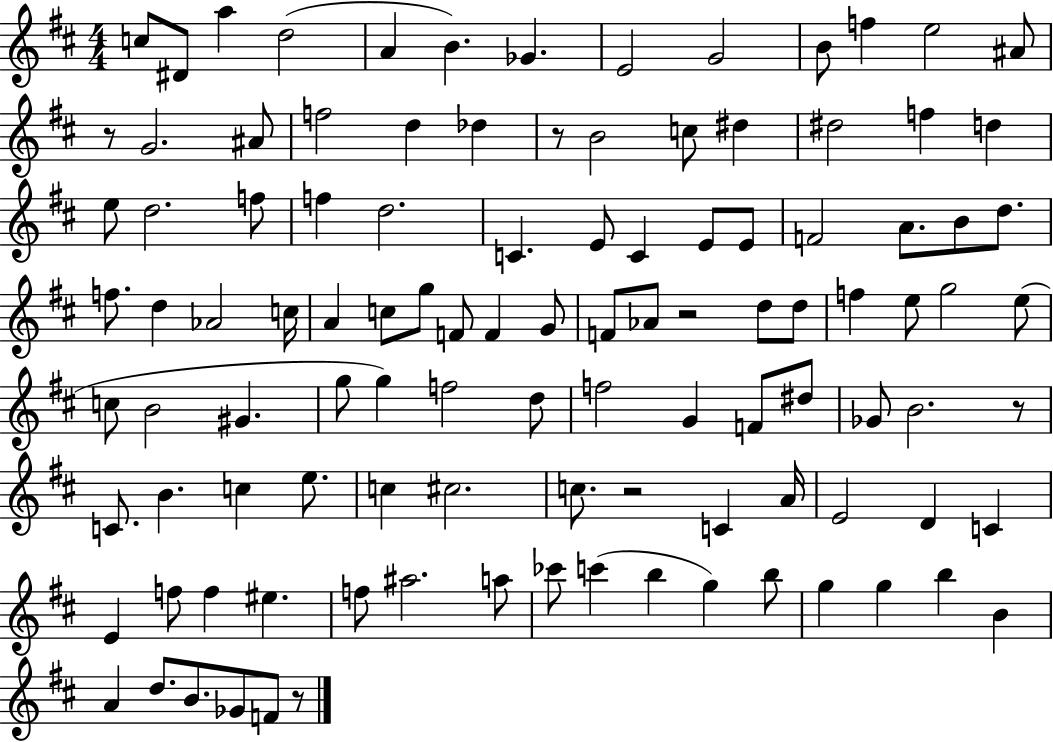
X:1
T:
M:4/4
L:1/8
K:D
=c ^D a2 (=d4 | A2 B3) _G3 | E4 G4 | B =f2 e4 ^A |
z G6 ^A | =f4 d2 _d2 | z B4 =c ^d2 | ^d4 =f2 =d2 |
e d6 =f | =f2 d6 | =C3 E =C2 E E | =F4 A3/2 B d3/2 |
=f3/2 d2 _A4 =c/2 | A2 =c g =F =F2 G | =F _A z4 d d | =f2 e g4 (e |
=c B4 ^G3 | g g2) =f4 d | =f4 G2 =F ^d | _G B6 z |
=C3/2 B3 =c2 e3/2 | =c2 ^c6 | =c3/2 z4 =C2 A/2 | E4 D2 =C2 |
E2 =f =f2 ^e3 | =f ^a6 =a | _c' (=c'2 b2 g2) b | g2 g2 b2 B2 |
A2 d3/2 B3/2 _G =F z |]